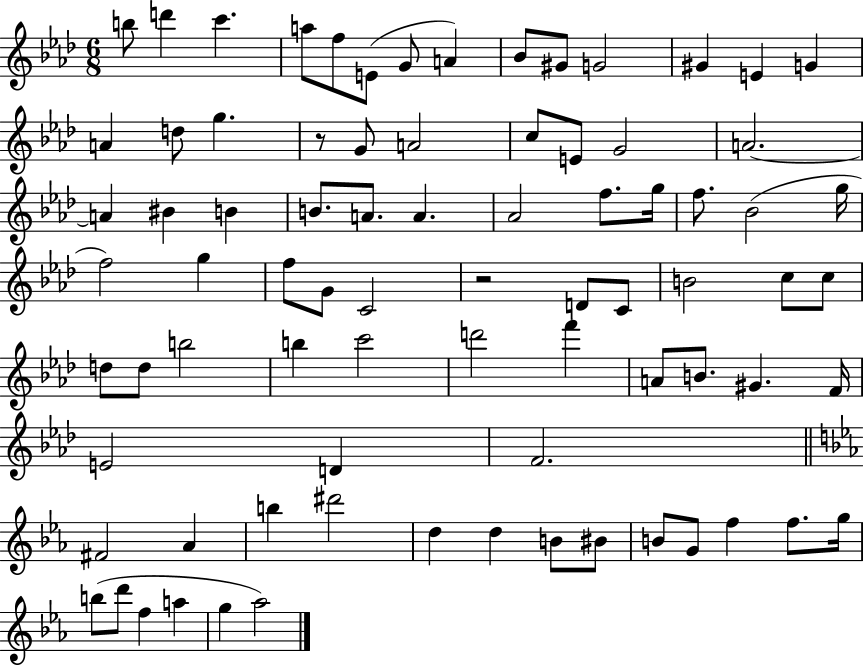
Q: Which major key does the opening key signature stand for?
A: Ab major